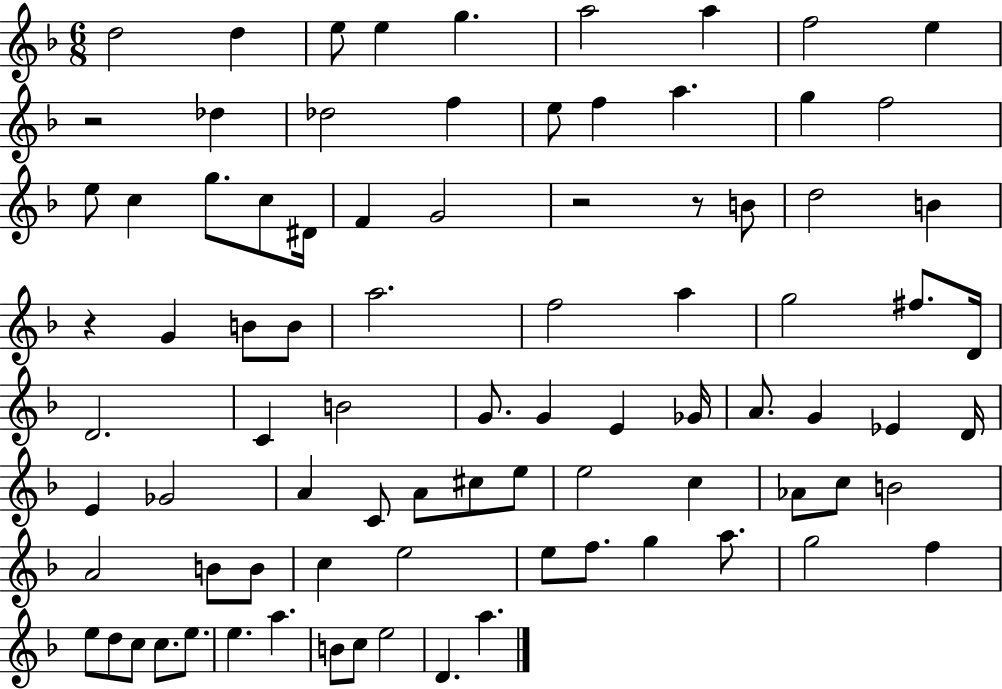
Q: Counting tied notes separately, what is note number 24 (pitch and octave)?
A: G4